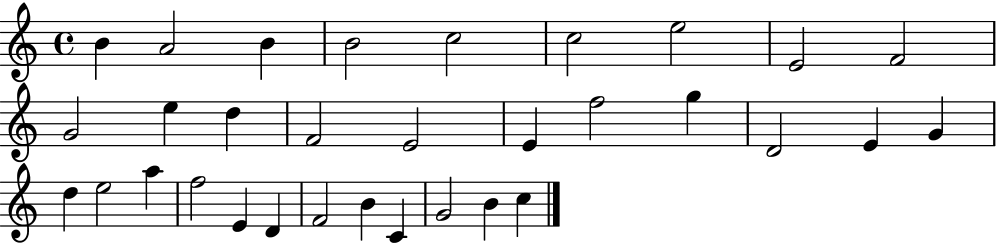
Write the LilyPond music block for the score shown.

{
  \clef treble
  \time 4/4
  \defaultTimeSignature
  \key c \major
  b'4 a'2 b'4 | b'2 c''2 | c''2 e''2 | e'2 f'2 | \break g'2 e''4 d''4 | f'2 e'2 | e'4 f''2 g''4 | d'2 e'4 g'4 | \break d''4 e''2 a''4 | f''2 e'4 d'4 | f'2 b'4 c'4 | g'2 b'4 c''4 | \break \bar "|."
}